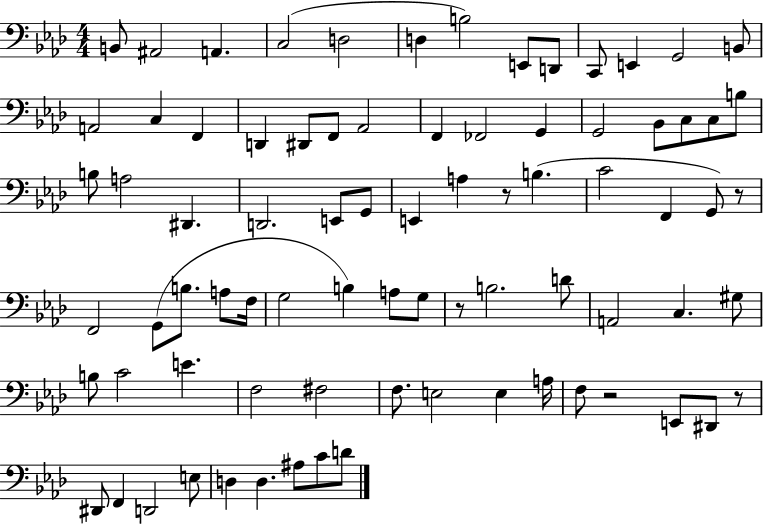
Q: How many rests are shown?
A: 5